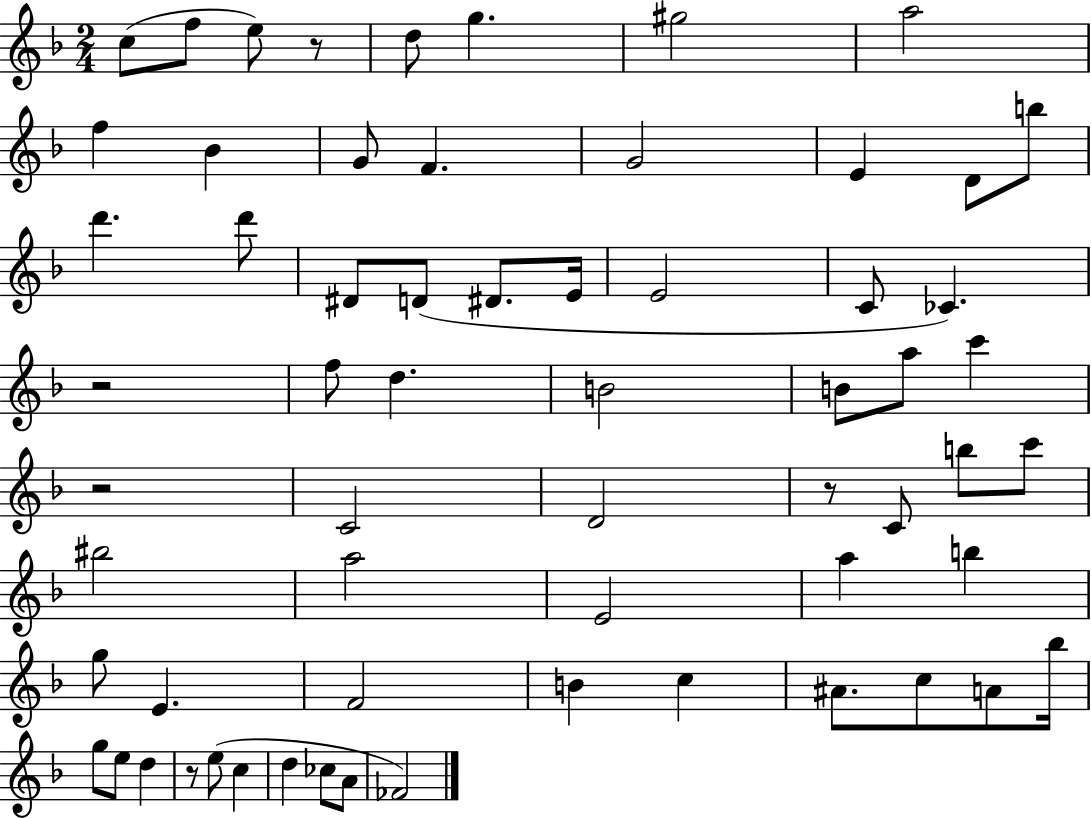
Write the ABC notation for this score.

X:1
T:
M:2/4
L:1/8
K:F
(c f e) z | d g3 | ^g4 | a4 |
f2 B2 | G F3 | G4 | E2 D =b |
d'3 d' | ^D (=D ^D3/2 E/2 | E4 | C _C3) |
z4 | f d3 | =B4 | =B a c'2 |
z4 | C4 | D4 | z C =b c' |
^b4 | a4 | E4 | a2 =b2 |
g E3 | F4 | =B2 c2 | ^A3/2 c =A b/2 |
g e d2 | z (e c2 | d2 _c A | _F4) |]